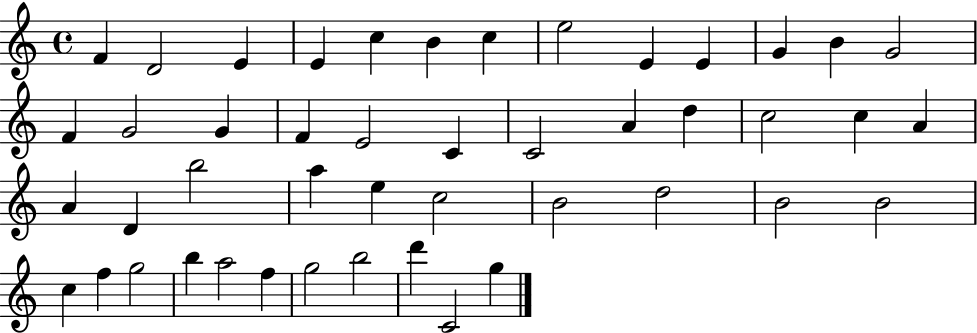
F4/q D4/h E4/q E4/q C5/q B4/q C5/q E5/h E4/q E4/q G4/q B4/q G4/h F4/q G4/h G4/q F4/q E4/h C4/q C4/h A4/q D5/q C5/h C5/q A4/q A4/q D4/q B5/h A5/q E5/q C5/h B4/h D5/h B4/h B4/h C5/q F5/q G5/h B5/q A5/h F5/q G5/h B5/h D6/q C4/h G5/q